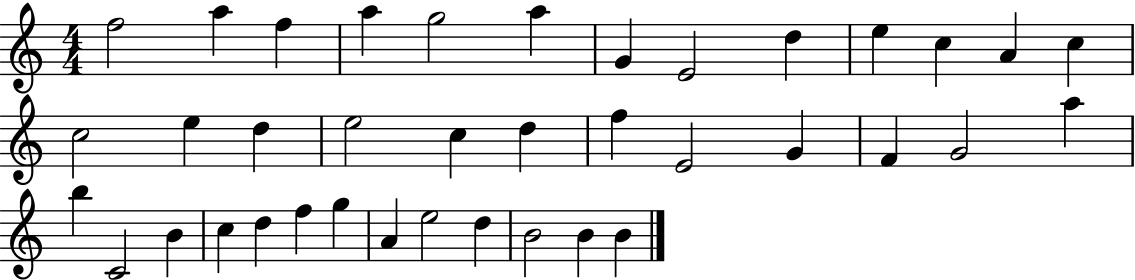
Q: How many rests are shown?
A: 0